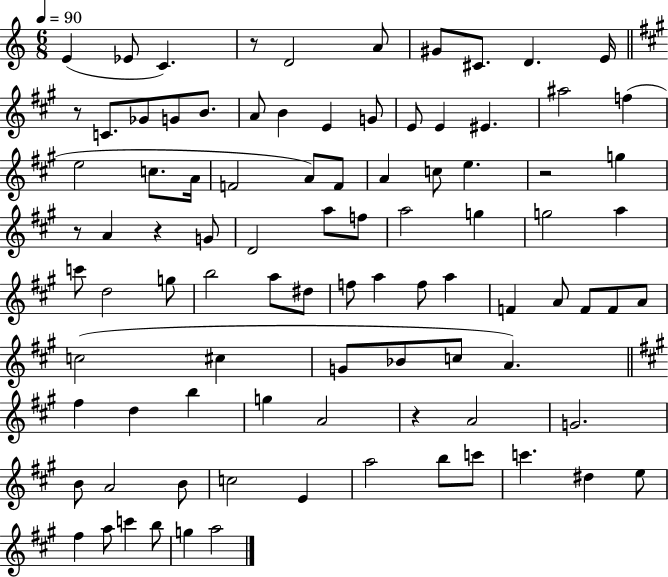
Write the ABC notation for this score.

X:1
T:
M:6/8
L:1/8
Q:1/4=90
K:C
(E2 _E C3) | z D4 A | ^G ^C3/2 D3 E/2 ||
K:A
z =C3/2 _G =G B3/2 | A B2 E2 =G | E E2 ^E3 | ^a4 (=f2 |
e4 =c3/2 A/2 | =F4 A) =F | A2 =c e3 | z4 =g2 |
z A2 z2 =G | D4 a =f | a4 =g2 | =g4 a2 |
=c' d4 =g | b4 a ^d | =f a2 =f a2 | =F2 A =F =F A |
(=c4 ^c2 | =G _B =c A3) ||
K:A
f2 d2 b2 | =g2 A4 | z2 A4 | =G6 |
B A4 B | =c4 E2 | a4 b =c' | =c'3 ^d2 e |
f2 a =c'2 b | =g2 a4 |]